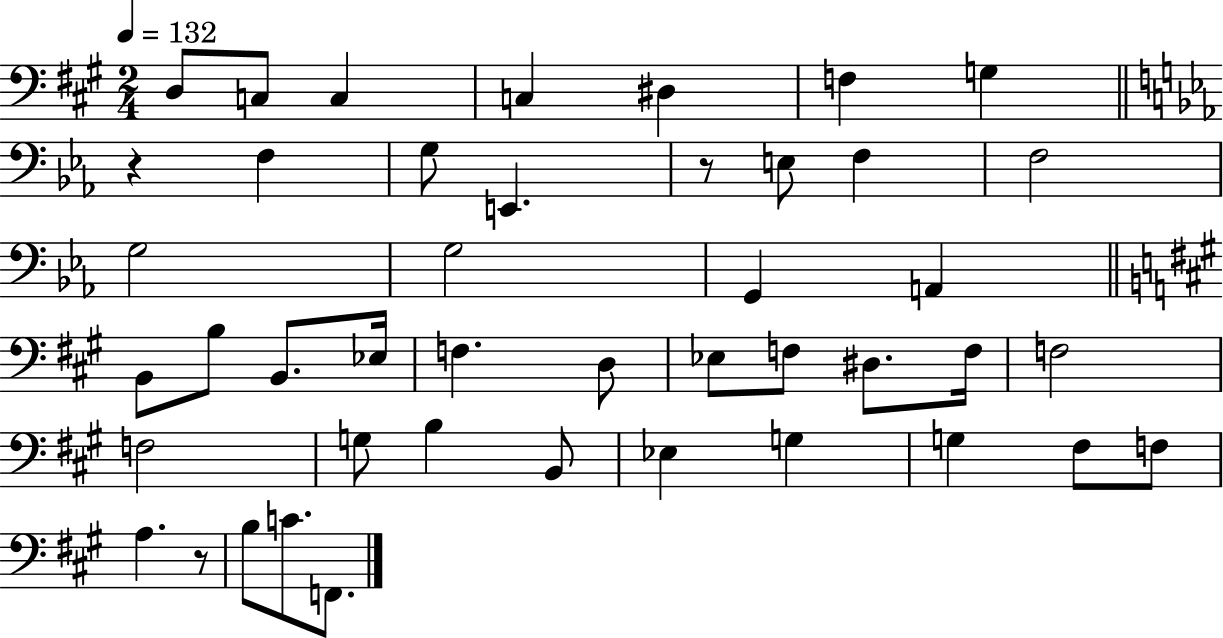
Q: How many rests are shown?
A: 3